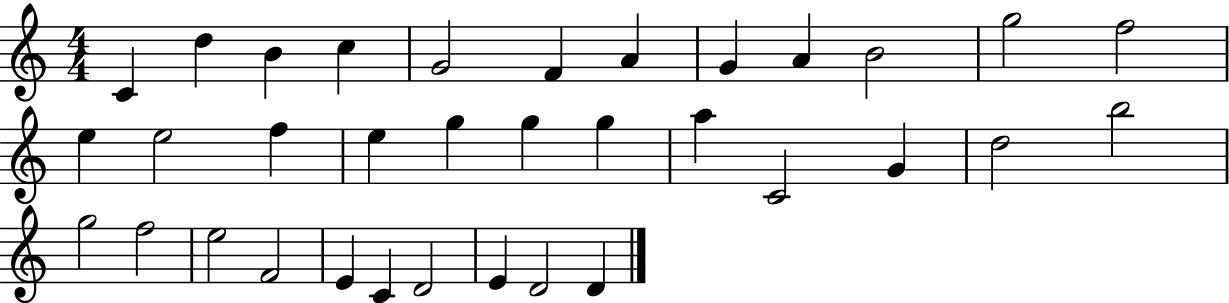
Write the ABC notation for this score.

X:1
T:
M:4/4
L:1/8
K:C
C2 d2 B2 c2 | G4 F2 A2 | G2 A2 B4 | g4 f4 |
e2 e4 f2 | e2 g2 g2 g2 | a2 C4 G2 | d4 b4 |
g4 f4 | e4 F4 | E2 C2 D4 | E2 D4 D2 |]